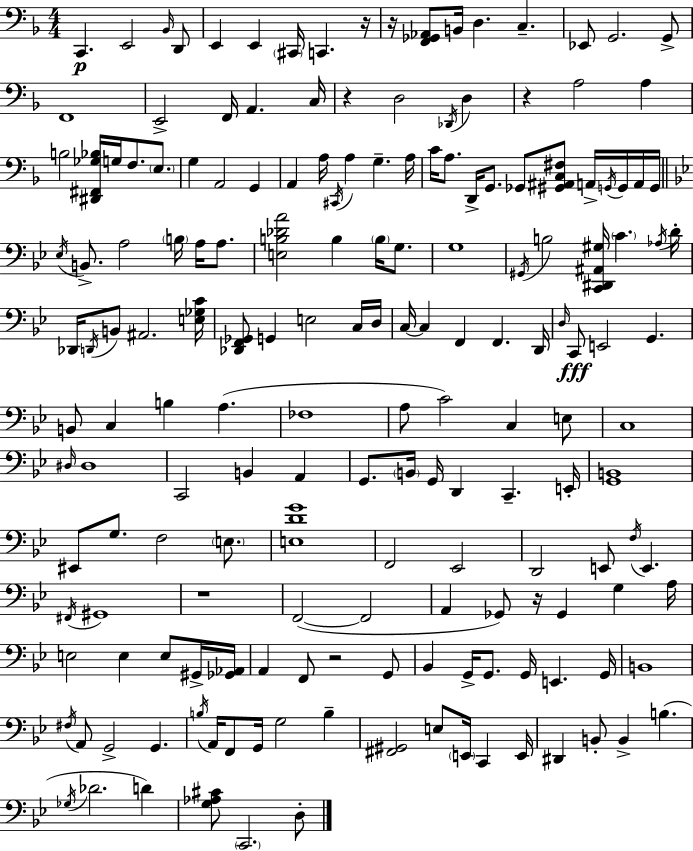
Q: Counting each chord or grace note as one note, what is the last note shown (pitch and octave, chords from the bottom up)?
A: D3